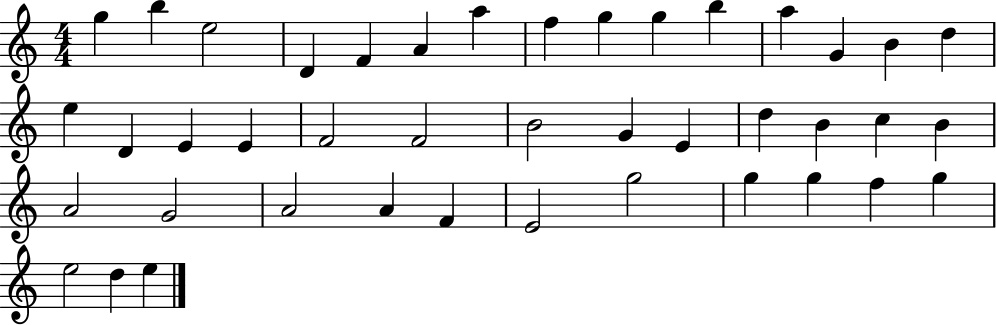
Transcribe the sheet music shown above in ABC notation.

X:1
T:
M:4/4
L:1/8
K:C
g2 b2 e4 | D2 F2 A2 a2 | f2 g2 g2 b2 | a2 G2 B2 d2 |
e2 D2 E2 E2 | F4 F4 | B4 G2 E2 | d2 B2 c2 B2 |
A4 G4 | A4 A2 F2 | E4 g4 | g2 g2 f2 g2 |
e4 d2 e2 |]